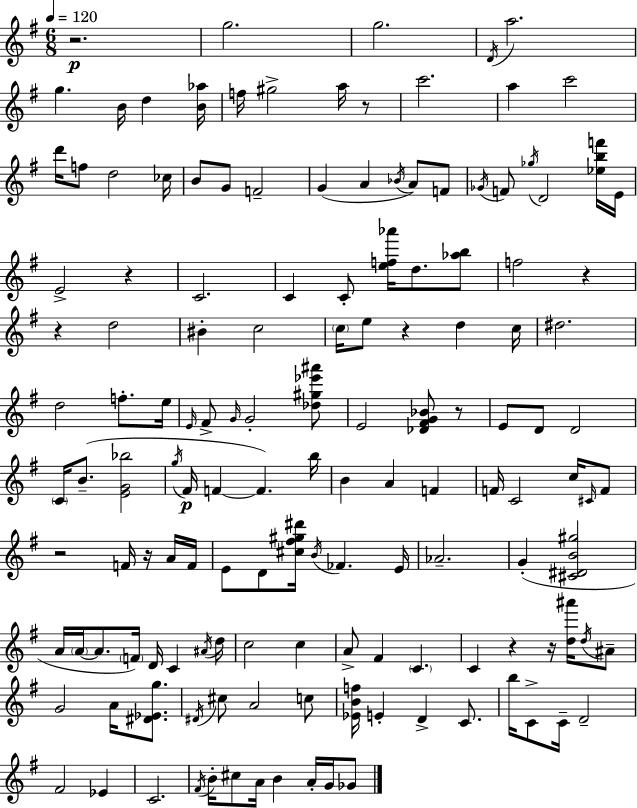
R/h. G5/h. G5/h. {D4/s} A5/h. G5/q. B4/s D5/q [B4,Ab5]/s F5/s G#5/h A5/s R/e C6/h. A5/q C6/h D6/s F5/e D5/h Cb5/s B4/e G4/e F4/h G4/q A4/q {Bb4/s} A4/e F4/e {Gb4/s} F4/e {Gb5/s} D4/h [Eb5,B5,F6]/s E4/s E4/h R/q C4/h. C4/q C4/e [E5,F5,Ab6]/s D5/e. [Ab5,B5]/e F5/h R/q R/q D5/h B#4/q C5/h C5/s E5/e R/q D5/q C5/s D#5/h. D5/h F5/e. E5/s {E4/s} F#4/e {G4/s} G4/h [Db5,G#5,Eb6,A#6]/e E4/h [Db4,F#4,G4,Bb4]/e R/e E4/e D4/e D4/h C4/s B4/e. [E4,G4,Bb5]/h {G5/s} F#4/s F4/q F4/q. B5/s B4/q A4/q F4/q F4/s C4/h C5/s {C#4/s} F4/e R/h F4/s R/s A4/s F4/s E4/e D4/e [C#5,F#5,G#5,D#6]/s {B4/s} Fb4/q. E4/s Ab4/h. G4/q [C#4,D#4,B4,G#5]/h A4/s A4/s A4/e. F4/s D4/s C4/q {A#4/s} D5/s C5/h C5/q A4/e F#4/q C4/q. C4/q R/q R/s [D5,A#6]/s {D5/s} A#4/e G4/h A4/s [D#4,Eb4,G5]/e. {D#4/s} C#5/e A4/h C5/e [Eb4,B4,F5]/s E4/q D4/q C4/e. B5/s C4/e C4/s D4/h F#4/h Eb4/q C4/h. {F#4/s} B4/s C#5/e A4/s B4/q A4/s G4/s Gb4/e